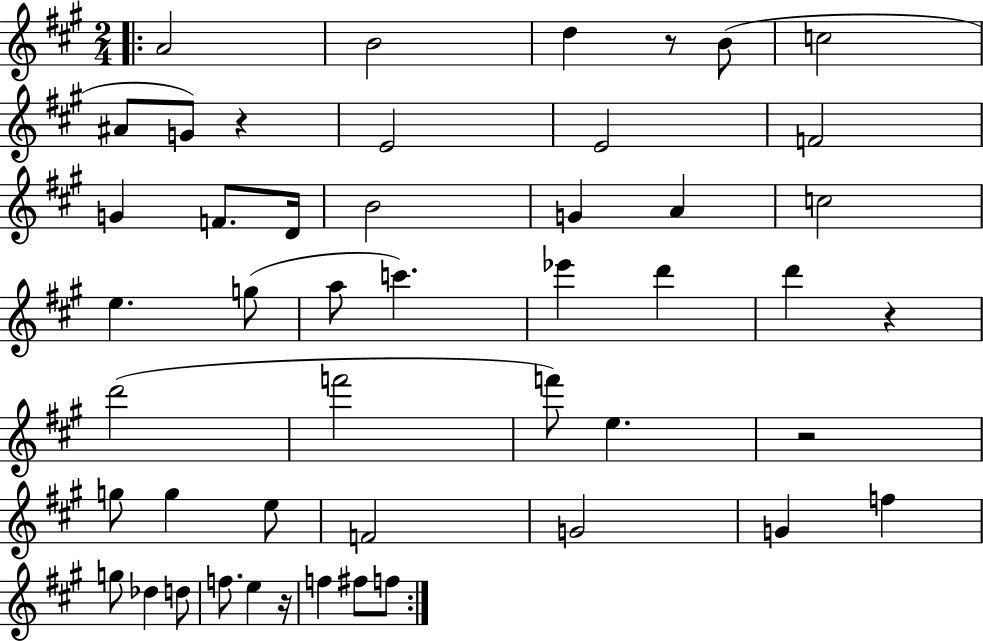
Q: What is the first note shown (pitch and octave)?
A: A4